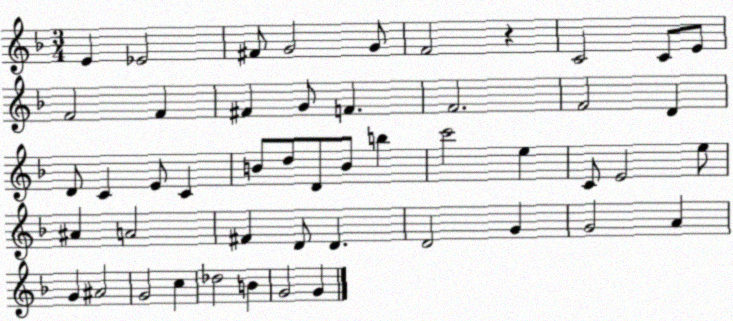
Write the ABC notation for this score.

X:1
T:
M:3/4
L:1/8
K:F
E2 _E4 | ^F G4 G | F4 z2 | C4 C E |
F4 F2 | ^F2 G =F3 | F6 | F4 D2 |
D C2 E C2 | =B d D =B =b2 | c'4 e2 | C E4 e |
^A2 =A4 | ^F2 D D3 | D4 G2 | G4 A2 |
G2 ^A4 | G4 c2 | _d4 =B2 | G4 G2 |]